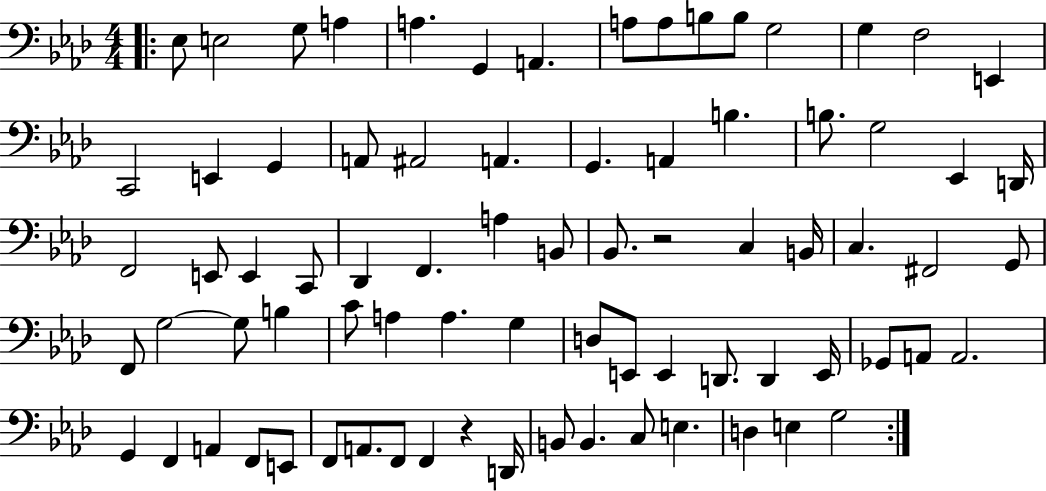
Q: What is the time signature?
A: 4/4